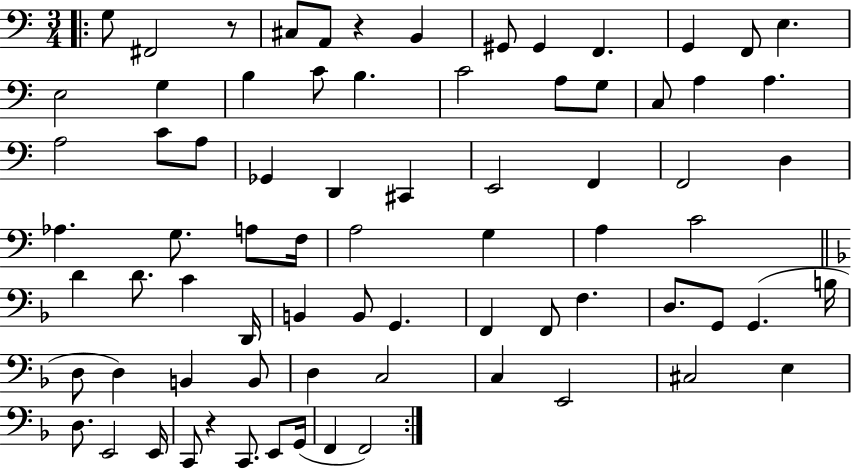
G3/e F#2/h R/e C#3/e A2/e R/q B2/q G#2/e G#2/q F2/q. G2/q F2/e E3/q. E3/h G3/q B3/q C4/e B3/q. C4/h A3/e G3/e C3/e A3/q A3/q. A3/h C4/e A3/e Gb2/q D2/q C#2/q E2/h F2/q F2/h D3/q Ab3/q. G3/e. A3/e F3/s A3/h G3/q A3/q C4/h D4/q D4/e. C4/q D2/s B2/q B2/e G2/q. F2/q F2/e F3/q. D3/e. G2/e G2/q. B3/s D3/e D3/q B2/q B2/e D3/q C3/h C3/q E2/h C#3/h E3/q D3/e. E2/h E2/s C2/e R/q C2/e. E2/e G2/s F2/q F2/h